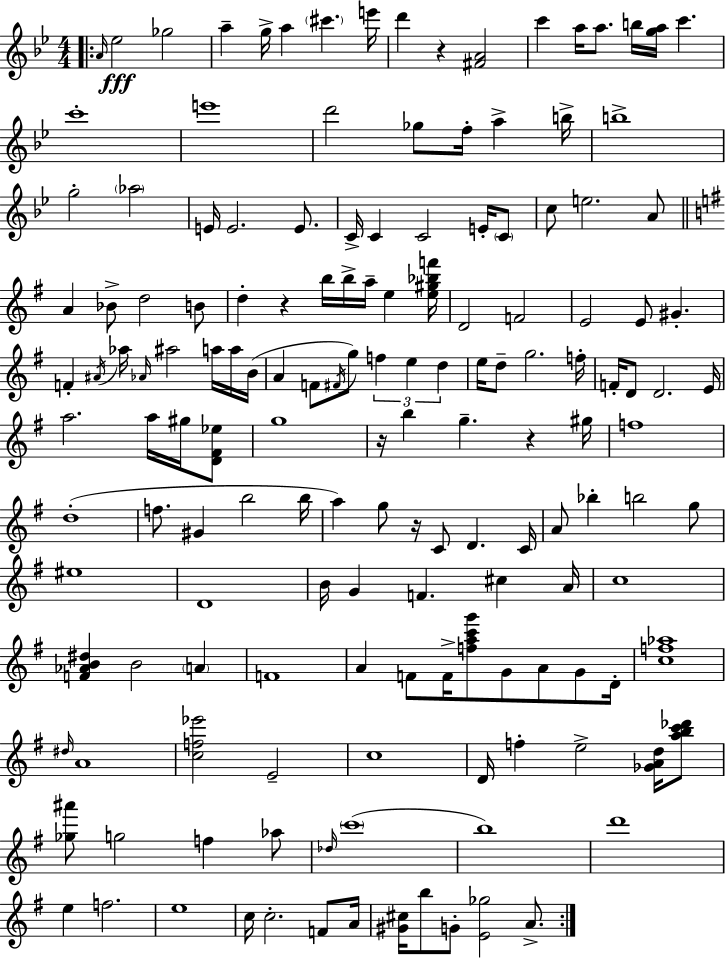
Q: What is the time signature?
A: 4/4